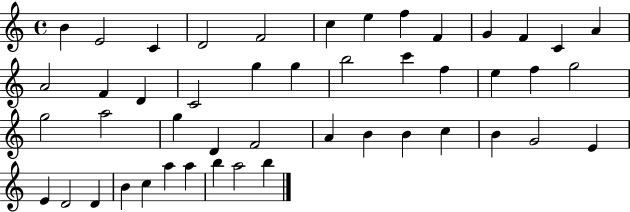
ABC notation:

X:1
T:
M:C
L:1/8
K:C
B2 E4 C2 | D4 F4 | c2 e2 f2 F2 | G2 F2 C2 A2 |
A4 F2 D2 | C4 g2 g2 | b4 c'2 f2 | e2 f2 g4 |
g4 a4 | g2 D2 F4 | A2 B2 B2 c2 | B2 G4 E2 |
E2 D4 D2 | B2 c2 a2 a2 | b2 a4 b2 |]